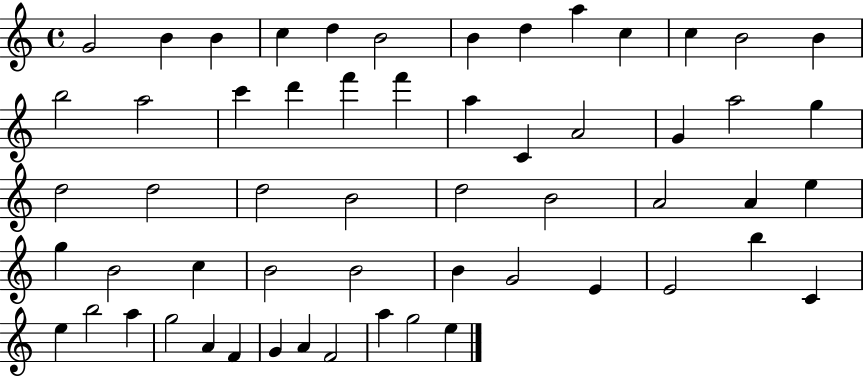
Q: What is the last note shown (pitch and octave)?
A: E5